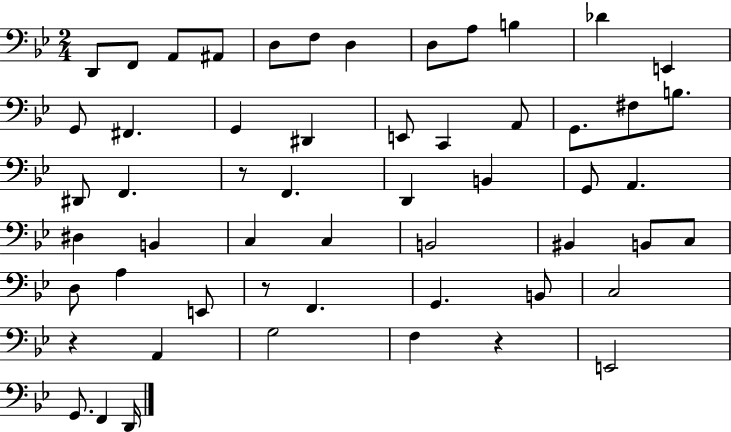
{
  \clef bass
  \numericTimeSignature
  \time 2/4
  \key bes \major
  d,8 f,8 a,8 ais,8 | d8 f8 d4 | d8 a8 b4 | des'4 e,4 | \break g,8 fis,4. | g,4 dis,4 | e,8 c,4 a,8 | g,8. fis8 b8. | \break dis,8 f,4. | r8 f,4. | d,4 b,4 | g,8 a,4. | \break dis4 b,4 | c4 c4 | b,2 | bis,4 b,8 c8 | \break d8 a4 e,8 | r8 f,4. | g,4. b,8 | c2 | \break r4 a,4 | g2 | f4 r4 | e,2 | \break g,8. f,4 d,16 | \bar "|."
}